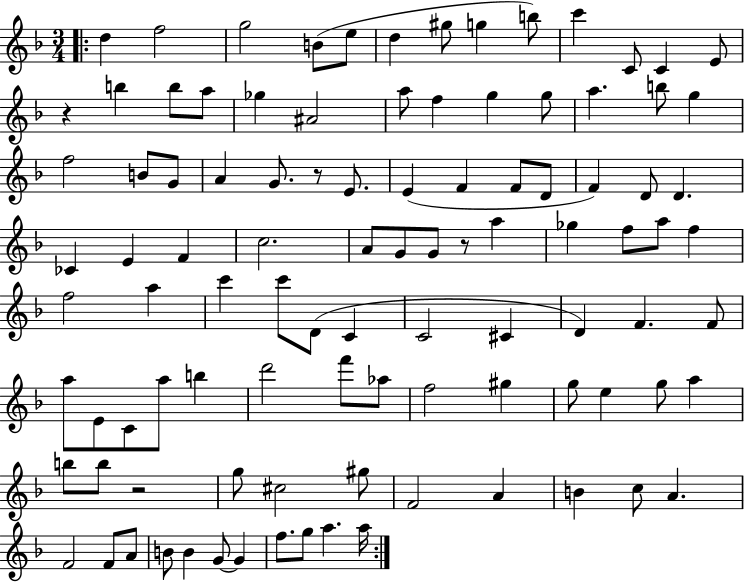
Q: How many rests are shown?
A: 4